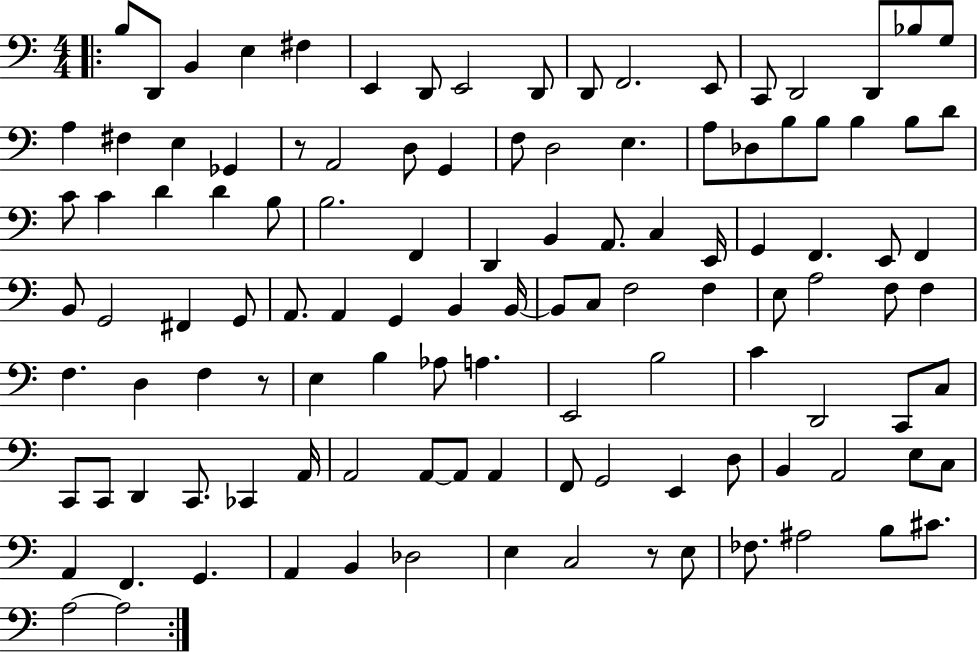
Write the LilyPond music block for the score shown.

{
  \clef bass
  \numericTimeSignature
  \time 4/4
  \key c \major
  \repeat volta 2 { \bar ".|:" b8 d,8 b,4 e4 fis4 | e,4 d,8 e,2 d,8 | d,8 f,2. e,8 | c,8 d,2 d,8 bes8 g8 | \break a4 fis4 e4 ges,4 | r8 a,2 d8 g,4 | f8 d2 e4. | a8 des8 b8 b8 b4 b8 d'8 | \break c'8 c'4 d'4 d'4 b8 | b2. f,4 | d,4 b,4 a,8. c4 e,16 | g,4 f,4. e,8 f,4 | \break b,8 g,2 fis,4 g,8 | a,8. a,4 g,4 b,4 b,16~ | b,8 c8 f2 f4 | e8 a2 f8 f4 | \break f4. d4 f4 r8 | e4 b4 aes8 a4. | e,2 b2 | c'4 d,2 c,8 c8 | \break c,8 c,8 d,4 c,8. ces,4 a,16 | a,2 a,8~ a,8 a,4 | f,8 g,2 e,4 d8 | b,4 a,2 e8 c8 | \break a,4 f,4. g,4. | a,4 b,4 des2 | e4 c2 r8 e8 | fes8. ais2 b8 cis'8. | \break a2~ a2 | }
}